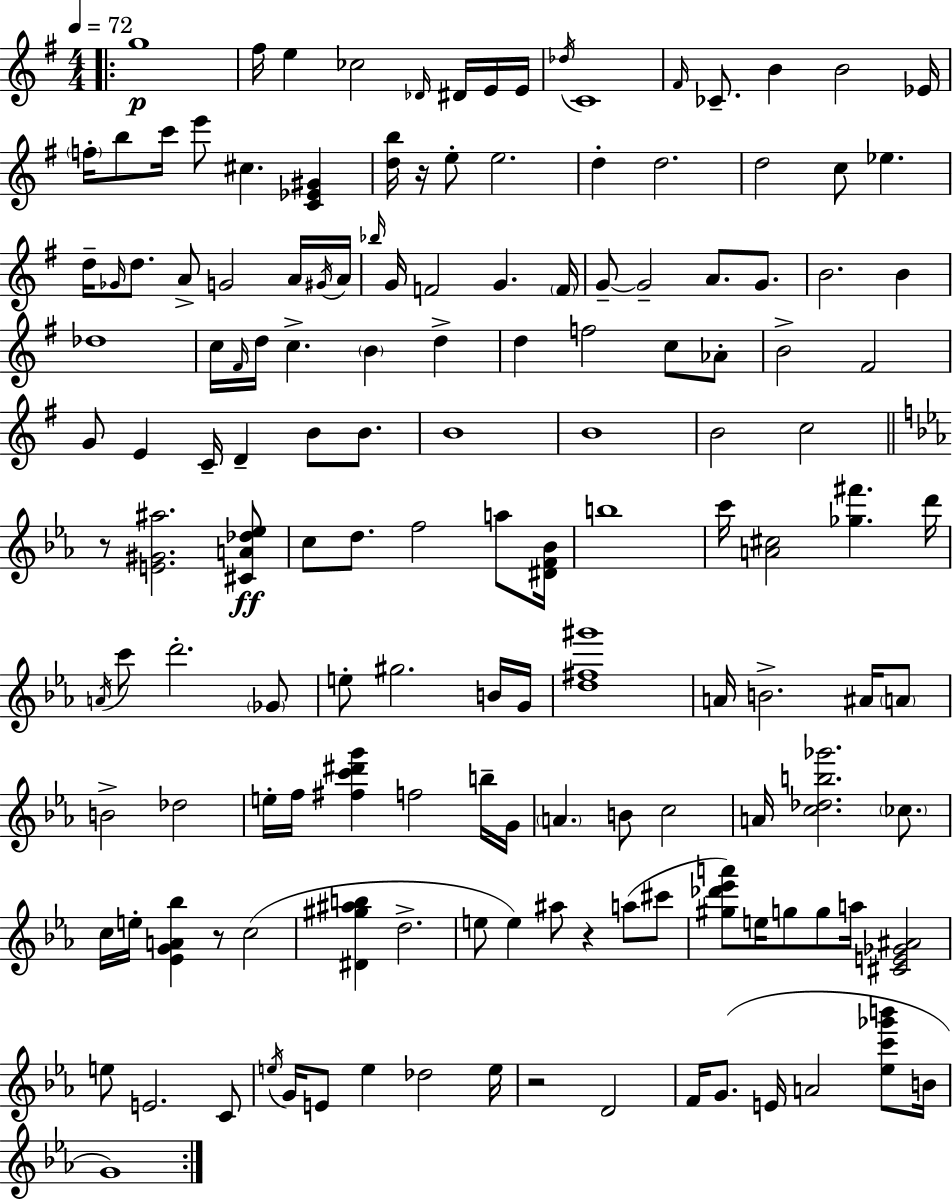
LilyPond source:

{
  \clef treble
  \numericTimeSignature
  \time 4/4
  \key e \minor
  \tempo 4 = 72
  \repeat volta 2 { \bar ".|:" g''1\p | fis''16 e''4 ces''2 \grace { des'16 } dis'16 e'16 e'16 | \acciaccatura { des''16 } c'1 | \grace { fis'16 } ces'8.-- b'4 b'2 ees'16 | \break \parenthesize f''16-. b''8 c'''16 e'''8 cis''4. <c' ees' gis'>4 | <d'' b''>16 r16 e''8-. e''2. | d''4-. d''2. | d''2 c''8 ees''4. | \break d''16-- \grace { ges'16 } d''8. a'8-> g'2 a'16 \acciaccatura { gis'16 } a'16 | \grace { bes''16 } g'16 f'2 g'4. \parenthesize f'16 | g'8--~ g'2-- a'8. g'8. | b'2. b'4 | \break des''1 | c''16 \grace { fis'16 } d''16 c''4.-> \parenthesize b'4 d''4-> | d''4 f''2 c''8 aes'8-. | b'2-> fis'2 | \break g'8 e'4 c'16-- d'4-- b'8 b'8. | b'1 | b'1 | b'2 c''2 | \break \bar "||" \break \key c \minor r8 <e' gis' ais''>2. <cis' a' des'' ees''>8\ff | c''8 d''8. f''2 a''8 <dis' f' bes'>16 | b''1 | c'''16 <a' cis''>2 <ges'' fis'''>4. d'''16 | \break \acciaccatura { a'16 } c'''8 d'''2.-. \parenthesize ges'8 | e''8-. gis''2. b'16 g'16 | <d'' fis'' gis'''>1 | a'16 b'2.-> ais'16 \parenthesize a'8 | \break b'2-> des''2 | e''16-. f''16 <fis'' c''' dis''' g'''>4 f''2 b''16-- g'16 | \parenthesize a'4. b'8 c''2 | a'16 <c'' des'' b'' ges'''>2. \parenthesize ces''8. | \break c''16 e''16-. <ees' g' a' bes''>4 r8 c''2( | <dis' gis'' ais'' b''>4 d''2.-> | e''8 e''4) ais''8 r4 a''8( cis'''8 | <gis'' des''' ees''' a'''>8) e''16 g''8 g''8 a''16 <cis' e' ges' ais'>2 | \break e''8 e'2. c'8 | \acciaccatura { e''16 } g'16 e'8 e''4 des''2 e''16 | r2 d'2 | f'16 g'8.( e'16 a'2 <ees'' c''' ges''' b'''>8 b'16 | \break g'1) | }
}